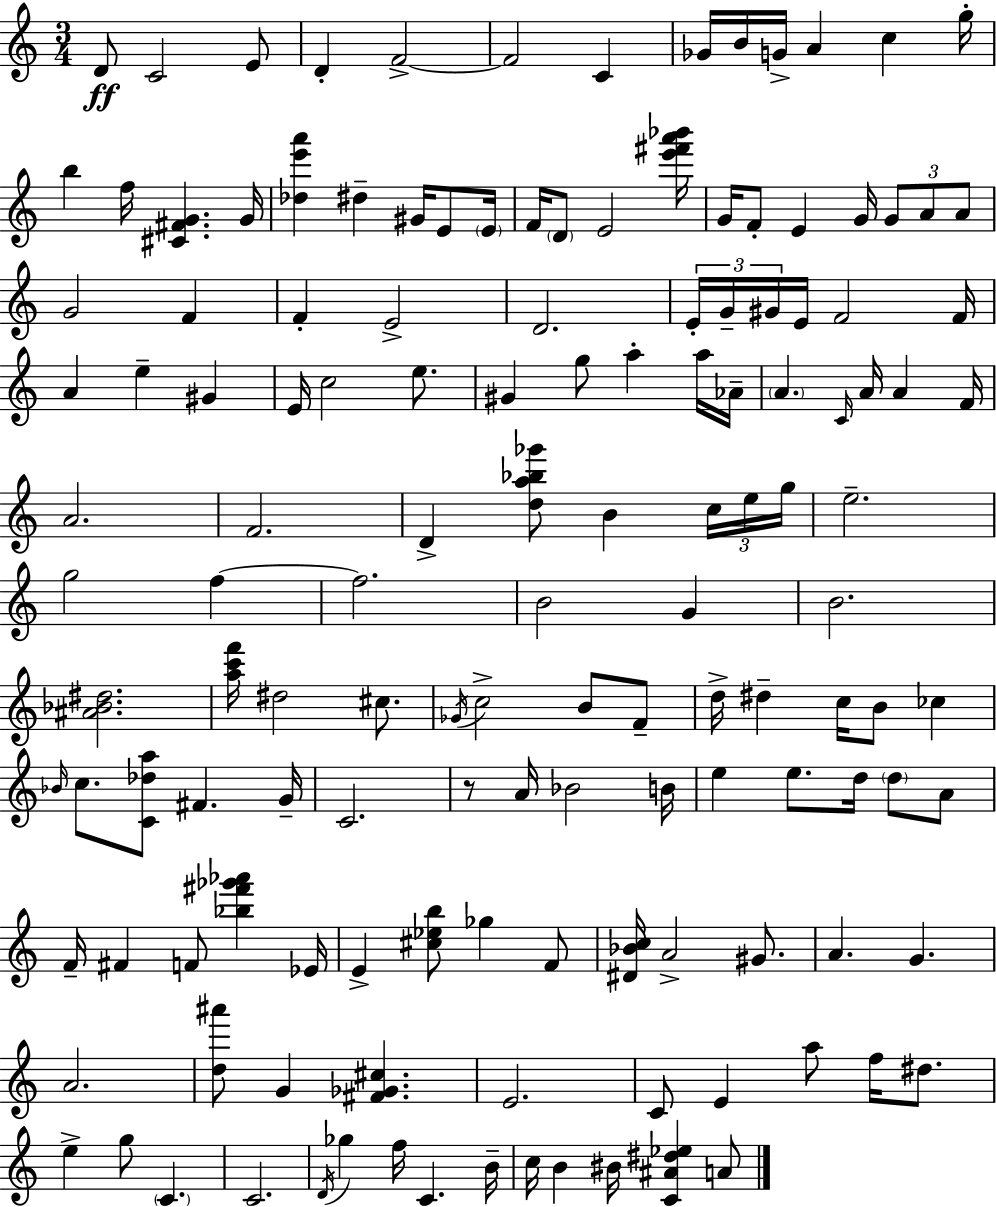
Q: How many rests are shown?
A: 1